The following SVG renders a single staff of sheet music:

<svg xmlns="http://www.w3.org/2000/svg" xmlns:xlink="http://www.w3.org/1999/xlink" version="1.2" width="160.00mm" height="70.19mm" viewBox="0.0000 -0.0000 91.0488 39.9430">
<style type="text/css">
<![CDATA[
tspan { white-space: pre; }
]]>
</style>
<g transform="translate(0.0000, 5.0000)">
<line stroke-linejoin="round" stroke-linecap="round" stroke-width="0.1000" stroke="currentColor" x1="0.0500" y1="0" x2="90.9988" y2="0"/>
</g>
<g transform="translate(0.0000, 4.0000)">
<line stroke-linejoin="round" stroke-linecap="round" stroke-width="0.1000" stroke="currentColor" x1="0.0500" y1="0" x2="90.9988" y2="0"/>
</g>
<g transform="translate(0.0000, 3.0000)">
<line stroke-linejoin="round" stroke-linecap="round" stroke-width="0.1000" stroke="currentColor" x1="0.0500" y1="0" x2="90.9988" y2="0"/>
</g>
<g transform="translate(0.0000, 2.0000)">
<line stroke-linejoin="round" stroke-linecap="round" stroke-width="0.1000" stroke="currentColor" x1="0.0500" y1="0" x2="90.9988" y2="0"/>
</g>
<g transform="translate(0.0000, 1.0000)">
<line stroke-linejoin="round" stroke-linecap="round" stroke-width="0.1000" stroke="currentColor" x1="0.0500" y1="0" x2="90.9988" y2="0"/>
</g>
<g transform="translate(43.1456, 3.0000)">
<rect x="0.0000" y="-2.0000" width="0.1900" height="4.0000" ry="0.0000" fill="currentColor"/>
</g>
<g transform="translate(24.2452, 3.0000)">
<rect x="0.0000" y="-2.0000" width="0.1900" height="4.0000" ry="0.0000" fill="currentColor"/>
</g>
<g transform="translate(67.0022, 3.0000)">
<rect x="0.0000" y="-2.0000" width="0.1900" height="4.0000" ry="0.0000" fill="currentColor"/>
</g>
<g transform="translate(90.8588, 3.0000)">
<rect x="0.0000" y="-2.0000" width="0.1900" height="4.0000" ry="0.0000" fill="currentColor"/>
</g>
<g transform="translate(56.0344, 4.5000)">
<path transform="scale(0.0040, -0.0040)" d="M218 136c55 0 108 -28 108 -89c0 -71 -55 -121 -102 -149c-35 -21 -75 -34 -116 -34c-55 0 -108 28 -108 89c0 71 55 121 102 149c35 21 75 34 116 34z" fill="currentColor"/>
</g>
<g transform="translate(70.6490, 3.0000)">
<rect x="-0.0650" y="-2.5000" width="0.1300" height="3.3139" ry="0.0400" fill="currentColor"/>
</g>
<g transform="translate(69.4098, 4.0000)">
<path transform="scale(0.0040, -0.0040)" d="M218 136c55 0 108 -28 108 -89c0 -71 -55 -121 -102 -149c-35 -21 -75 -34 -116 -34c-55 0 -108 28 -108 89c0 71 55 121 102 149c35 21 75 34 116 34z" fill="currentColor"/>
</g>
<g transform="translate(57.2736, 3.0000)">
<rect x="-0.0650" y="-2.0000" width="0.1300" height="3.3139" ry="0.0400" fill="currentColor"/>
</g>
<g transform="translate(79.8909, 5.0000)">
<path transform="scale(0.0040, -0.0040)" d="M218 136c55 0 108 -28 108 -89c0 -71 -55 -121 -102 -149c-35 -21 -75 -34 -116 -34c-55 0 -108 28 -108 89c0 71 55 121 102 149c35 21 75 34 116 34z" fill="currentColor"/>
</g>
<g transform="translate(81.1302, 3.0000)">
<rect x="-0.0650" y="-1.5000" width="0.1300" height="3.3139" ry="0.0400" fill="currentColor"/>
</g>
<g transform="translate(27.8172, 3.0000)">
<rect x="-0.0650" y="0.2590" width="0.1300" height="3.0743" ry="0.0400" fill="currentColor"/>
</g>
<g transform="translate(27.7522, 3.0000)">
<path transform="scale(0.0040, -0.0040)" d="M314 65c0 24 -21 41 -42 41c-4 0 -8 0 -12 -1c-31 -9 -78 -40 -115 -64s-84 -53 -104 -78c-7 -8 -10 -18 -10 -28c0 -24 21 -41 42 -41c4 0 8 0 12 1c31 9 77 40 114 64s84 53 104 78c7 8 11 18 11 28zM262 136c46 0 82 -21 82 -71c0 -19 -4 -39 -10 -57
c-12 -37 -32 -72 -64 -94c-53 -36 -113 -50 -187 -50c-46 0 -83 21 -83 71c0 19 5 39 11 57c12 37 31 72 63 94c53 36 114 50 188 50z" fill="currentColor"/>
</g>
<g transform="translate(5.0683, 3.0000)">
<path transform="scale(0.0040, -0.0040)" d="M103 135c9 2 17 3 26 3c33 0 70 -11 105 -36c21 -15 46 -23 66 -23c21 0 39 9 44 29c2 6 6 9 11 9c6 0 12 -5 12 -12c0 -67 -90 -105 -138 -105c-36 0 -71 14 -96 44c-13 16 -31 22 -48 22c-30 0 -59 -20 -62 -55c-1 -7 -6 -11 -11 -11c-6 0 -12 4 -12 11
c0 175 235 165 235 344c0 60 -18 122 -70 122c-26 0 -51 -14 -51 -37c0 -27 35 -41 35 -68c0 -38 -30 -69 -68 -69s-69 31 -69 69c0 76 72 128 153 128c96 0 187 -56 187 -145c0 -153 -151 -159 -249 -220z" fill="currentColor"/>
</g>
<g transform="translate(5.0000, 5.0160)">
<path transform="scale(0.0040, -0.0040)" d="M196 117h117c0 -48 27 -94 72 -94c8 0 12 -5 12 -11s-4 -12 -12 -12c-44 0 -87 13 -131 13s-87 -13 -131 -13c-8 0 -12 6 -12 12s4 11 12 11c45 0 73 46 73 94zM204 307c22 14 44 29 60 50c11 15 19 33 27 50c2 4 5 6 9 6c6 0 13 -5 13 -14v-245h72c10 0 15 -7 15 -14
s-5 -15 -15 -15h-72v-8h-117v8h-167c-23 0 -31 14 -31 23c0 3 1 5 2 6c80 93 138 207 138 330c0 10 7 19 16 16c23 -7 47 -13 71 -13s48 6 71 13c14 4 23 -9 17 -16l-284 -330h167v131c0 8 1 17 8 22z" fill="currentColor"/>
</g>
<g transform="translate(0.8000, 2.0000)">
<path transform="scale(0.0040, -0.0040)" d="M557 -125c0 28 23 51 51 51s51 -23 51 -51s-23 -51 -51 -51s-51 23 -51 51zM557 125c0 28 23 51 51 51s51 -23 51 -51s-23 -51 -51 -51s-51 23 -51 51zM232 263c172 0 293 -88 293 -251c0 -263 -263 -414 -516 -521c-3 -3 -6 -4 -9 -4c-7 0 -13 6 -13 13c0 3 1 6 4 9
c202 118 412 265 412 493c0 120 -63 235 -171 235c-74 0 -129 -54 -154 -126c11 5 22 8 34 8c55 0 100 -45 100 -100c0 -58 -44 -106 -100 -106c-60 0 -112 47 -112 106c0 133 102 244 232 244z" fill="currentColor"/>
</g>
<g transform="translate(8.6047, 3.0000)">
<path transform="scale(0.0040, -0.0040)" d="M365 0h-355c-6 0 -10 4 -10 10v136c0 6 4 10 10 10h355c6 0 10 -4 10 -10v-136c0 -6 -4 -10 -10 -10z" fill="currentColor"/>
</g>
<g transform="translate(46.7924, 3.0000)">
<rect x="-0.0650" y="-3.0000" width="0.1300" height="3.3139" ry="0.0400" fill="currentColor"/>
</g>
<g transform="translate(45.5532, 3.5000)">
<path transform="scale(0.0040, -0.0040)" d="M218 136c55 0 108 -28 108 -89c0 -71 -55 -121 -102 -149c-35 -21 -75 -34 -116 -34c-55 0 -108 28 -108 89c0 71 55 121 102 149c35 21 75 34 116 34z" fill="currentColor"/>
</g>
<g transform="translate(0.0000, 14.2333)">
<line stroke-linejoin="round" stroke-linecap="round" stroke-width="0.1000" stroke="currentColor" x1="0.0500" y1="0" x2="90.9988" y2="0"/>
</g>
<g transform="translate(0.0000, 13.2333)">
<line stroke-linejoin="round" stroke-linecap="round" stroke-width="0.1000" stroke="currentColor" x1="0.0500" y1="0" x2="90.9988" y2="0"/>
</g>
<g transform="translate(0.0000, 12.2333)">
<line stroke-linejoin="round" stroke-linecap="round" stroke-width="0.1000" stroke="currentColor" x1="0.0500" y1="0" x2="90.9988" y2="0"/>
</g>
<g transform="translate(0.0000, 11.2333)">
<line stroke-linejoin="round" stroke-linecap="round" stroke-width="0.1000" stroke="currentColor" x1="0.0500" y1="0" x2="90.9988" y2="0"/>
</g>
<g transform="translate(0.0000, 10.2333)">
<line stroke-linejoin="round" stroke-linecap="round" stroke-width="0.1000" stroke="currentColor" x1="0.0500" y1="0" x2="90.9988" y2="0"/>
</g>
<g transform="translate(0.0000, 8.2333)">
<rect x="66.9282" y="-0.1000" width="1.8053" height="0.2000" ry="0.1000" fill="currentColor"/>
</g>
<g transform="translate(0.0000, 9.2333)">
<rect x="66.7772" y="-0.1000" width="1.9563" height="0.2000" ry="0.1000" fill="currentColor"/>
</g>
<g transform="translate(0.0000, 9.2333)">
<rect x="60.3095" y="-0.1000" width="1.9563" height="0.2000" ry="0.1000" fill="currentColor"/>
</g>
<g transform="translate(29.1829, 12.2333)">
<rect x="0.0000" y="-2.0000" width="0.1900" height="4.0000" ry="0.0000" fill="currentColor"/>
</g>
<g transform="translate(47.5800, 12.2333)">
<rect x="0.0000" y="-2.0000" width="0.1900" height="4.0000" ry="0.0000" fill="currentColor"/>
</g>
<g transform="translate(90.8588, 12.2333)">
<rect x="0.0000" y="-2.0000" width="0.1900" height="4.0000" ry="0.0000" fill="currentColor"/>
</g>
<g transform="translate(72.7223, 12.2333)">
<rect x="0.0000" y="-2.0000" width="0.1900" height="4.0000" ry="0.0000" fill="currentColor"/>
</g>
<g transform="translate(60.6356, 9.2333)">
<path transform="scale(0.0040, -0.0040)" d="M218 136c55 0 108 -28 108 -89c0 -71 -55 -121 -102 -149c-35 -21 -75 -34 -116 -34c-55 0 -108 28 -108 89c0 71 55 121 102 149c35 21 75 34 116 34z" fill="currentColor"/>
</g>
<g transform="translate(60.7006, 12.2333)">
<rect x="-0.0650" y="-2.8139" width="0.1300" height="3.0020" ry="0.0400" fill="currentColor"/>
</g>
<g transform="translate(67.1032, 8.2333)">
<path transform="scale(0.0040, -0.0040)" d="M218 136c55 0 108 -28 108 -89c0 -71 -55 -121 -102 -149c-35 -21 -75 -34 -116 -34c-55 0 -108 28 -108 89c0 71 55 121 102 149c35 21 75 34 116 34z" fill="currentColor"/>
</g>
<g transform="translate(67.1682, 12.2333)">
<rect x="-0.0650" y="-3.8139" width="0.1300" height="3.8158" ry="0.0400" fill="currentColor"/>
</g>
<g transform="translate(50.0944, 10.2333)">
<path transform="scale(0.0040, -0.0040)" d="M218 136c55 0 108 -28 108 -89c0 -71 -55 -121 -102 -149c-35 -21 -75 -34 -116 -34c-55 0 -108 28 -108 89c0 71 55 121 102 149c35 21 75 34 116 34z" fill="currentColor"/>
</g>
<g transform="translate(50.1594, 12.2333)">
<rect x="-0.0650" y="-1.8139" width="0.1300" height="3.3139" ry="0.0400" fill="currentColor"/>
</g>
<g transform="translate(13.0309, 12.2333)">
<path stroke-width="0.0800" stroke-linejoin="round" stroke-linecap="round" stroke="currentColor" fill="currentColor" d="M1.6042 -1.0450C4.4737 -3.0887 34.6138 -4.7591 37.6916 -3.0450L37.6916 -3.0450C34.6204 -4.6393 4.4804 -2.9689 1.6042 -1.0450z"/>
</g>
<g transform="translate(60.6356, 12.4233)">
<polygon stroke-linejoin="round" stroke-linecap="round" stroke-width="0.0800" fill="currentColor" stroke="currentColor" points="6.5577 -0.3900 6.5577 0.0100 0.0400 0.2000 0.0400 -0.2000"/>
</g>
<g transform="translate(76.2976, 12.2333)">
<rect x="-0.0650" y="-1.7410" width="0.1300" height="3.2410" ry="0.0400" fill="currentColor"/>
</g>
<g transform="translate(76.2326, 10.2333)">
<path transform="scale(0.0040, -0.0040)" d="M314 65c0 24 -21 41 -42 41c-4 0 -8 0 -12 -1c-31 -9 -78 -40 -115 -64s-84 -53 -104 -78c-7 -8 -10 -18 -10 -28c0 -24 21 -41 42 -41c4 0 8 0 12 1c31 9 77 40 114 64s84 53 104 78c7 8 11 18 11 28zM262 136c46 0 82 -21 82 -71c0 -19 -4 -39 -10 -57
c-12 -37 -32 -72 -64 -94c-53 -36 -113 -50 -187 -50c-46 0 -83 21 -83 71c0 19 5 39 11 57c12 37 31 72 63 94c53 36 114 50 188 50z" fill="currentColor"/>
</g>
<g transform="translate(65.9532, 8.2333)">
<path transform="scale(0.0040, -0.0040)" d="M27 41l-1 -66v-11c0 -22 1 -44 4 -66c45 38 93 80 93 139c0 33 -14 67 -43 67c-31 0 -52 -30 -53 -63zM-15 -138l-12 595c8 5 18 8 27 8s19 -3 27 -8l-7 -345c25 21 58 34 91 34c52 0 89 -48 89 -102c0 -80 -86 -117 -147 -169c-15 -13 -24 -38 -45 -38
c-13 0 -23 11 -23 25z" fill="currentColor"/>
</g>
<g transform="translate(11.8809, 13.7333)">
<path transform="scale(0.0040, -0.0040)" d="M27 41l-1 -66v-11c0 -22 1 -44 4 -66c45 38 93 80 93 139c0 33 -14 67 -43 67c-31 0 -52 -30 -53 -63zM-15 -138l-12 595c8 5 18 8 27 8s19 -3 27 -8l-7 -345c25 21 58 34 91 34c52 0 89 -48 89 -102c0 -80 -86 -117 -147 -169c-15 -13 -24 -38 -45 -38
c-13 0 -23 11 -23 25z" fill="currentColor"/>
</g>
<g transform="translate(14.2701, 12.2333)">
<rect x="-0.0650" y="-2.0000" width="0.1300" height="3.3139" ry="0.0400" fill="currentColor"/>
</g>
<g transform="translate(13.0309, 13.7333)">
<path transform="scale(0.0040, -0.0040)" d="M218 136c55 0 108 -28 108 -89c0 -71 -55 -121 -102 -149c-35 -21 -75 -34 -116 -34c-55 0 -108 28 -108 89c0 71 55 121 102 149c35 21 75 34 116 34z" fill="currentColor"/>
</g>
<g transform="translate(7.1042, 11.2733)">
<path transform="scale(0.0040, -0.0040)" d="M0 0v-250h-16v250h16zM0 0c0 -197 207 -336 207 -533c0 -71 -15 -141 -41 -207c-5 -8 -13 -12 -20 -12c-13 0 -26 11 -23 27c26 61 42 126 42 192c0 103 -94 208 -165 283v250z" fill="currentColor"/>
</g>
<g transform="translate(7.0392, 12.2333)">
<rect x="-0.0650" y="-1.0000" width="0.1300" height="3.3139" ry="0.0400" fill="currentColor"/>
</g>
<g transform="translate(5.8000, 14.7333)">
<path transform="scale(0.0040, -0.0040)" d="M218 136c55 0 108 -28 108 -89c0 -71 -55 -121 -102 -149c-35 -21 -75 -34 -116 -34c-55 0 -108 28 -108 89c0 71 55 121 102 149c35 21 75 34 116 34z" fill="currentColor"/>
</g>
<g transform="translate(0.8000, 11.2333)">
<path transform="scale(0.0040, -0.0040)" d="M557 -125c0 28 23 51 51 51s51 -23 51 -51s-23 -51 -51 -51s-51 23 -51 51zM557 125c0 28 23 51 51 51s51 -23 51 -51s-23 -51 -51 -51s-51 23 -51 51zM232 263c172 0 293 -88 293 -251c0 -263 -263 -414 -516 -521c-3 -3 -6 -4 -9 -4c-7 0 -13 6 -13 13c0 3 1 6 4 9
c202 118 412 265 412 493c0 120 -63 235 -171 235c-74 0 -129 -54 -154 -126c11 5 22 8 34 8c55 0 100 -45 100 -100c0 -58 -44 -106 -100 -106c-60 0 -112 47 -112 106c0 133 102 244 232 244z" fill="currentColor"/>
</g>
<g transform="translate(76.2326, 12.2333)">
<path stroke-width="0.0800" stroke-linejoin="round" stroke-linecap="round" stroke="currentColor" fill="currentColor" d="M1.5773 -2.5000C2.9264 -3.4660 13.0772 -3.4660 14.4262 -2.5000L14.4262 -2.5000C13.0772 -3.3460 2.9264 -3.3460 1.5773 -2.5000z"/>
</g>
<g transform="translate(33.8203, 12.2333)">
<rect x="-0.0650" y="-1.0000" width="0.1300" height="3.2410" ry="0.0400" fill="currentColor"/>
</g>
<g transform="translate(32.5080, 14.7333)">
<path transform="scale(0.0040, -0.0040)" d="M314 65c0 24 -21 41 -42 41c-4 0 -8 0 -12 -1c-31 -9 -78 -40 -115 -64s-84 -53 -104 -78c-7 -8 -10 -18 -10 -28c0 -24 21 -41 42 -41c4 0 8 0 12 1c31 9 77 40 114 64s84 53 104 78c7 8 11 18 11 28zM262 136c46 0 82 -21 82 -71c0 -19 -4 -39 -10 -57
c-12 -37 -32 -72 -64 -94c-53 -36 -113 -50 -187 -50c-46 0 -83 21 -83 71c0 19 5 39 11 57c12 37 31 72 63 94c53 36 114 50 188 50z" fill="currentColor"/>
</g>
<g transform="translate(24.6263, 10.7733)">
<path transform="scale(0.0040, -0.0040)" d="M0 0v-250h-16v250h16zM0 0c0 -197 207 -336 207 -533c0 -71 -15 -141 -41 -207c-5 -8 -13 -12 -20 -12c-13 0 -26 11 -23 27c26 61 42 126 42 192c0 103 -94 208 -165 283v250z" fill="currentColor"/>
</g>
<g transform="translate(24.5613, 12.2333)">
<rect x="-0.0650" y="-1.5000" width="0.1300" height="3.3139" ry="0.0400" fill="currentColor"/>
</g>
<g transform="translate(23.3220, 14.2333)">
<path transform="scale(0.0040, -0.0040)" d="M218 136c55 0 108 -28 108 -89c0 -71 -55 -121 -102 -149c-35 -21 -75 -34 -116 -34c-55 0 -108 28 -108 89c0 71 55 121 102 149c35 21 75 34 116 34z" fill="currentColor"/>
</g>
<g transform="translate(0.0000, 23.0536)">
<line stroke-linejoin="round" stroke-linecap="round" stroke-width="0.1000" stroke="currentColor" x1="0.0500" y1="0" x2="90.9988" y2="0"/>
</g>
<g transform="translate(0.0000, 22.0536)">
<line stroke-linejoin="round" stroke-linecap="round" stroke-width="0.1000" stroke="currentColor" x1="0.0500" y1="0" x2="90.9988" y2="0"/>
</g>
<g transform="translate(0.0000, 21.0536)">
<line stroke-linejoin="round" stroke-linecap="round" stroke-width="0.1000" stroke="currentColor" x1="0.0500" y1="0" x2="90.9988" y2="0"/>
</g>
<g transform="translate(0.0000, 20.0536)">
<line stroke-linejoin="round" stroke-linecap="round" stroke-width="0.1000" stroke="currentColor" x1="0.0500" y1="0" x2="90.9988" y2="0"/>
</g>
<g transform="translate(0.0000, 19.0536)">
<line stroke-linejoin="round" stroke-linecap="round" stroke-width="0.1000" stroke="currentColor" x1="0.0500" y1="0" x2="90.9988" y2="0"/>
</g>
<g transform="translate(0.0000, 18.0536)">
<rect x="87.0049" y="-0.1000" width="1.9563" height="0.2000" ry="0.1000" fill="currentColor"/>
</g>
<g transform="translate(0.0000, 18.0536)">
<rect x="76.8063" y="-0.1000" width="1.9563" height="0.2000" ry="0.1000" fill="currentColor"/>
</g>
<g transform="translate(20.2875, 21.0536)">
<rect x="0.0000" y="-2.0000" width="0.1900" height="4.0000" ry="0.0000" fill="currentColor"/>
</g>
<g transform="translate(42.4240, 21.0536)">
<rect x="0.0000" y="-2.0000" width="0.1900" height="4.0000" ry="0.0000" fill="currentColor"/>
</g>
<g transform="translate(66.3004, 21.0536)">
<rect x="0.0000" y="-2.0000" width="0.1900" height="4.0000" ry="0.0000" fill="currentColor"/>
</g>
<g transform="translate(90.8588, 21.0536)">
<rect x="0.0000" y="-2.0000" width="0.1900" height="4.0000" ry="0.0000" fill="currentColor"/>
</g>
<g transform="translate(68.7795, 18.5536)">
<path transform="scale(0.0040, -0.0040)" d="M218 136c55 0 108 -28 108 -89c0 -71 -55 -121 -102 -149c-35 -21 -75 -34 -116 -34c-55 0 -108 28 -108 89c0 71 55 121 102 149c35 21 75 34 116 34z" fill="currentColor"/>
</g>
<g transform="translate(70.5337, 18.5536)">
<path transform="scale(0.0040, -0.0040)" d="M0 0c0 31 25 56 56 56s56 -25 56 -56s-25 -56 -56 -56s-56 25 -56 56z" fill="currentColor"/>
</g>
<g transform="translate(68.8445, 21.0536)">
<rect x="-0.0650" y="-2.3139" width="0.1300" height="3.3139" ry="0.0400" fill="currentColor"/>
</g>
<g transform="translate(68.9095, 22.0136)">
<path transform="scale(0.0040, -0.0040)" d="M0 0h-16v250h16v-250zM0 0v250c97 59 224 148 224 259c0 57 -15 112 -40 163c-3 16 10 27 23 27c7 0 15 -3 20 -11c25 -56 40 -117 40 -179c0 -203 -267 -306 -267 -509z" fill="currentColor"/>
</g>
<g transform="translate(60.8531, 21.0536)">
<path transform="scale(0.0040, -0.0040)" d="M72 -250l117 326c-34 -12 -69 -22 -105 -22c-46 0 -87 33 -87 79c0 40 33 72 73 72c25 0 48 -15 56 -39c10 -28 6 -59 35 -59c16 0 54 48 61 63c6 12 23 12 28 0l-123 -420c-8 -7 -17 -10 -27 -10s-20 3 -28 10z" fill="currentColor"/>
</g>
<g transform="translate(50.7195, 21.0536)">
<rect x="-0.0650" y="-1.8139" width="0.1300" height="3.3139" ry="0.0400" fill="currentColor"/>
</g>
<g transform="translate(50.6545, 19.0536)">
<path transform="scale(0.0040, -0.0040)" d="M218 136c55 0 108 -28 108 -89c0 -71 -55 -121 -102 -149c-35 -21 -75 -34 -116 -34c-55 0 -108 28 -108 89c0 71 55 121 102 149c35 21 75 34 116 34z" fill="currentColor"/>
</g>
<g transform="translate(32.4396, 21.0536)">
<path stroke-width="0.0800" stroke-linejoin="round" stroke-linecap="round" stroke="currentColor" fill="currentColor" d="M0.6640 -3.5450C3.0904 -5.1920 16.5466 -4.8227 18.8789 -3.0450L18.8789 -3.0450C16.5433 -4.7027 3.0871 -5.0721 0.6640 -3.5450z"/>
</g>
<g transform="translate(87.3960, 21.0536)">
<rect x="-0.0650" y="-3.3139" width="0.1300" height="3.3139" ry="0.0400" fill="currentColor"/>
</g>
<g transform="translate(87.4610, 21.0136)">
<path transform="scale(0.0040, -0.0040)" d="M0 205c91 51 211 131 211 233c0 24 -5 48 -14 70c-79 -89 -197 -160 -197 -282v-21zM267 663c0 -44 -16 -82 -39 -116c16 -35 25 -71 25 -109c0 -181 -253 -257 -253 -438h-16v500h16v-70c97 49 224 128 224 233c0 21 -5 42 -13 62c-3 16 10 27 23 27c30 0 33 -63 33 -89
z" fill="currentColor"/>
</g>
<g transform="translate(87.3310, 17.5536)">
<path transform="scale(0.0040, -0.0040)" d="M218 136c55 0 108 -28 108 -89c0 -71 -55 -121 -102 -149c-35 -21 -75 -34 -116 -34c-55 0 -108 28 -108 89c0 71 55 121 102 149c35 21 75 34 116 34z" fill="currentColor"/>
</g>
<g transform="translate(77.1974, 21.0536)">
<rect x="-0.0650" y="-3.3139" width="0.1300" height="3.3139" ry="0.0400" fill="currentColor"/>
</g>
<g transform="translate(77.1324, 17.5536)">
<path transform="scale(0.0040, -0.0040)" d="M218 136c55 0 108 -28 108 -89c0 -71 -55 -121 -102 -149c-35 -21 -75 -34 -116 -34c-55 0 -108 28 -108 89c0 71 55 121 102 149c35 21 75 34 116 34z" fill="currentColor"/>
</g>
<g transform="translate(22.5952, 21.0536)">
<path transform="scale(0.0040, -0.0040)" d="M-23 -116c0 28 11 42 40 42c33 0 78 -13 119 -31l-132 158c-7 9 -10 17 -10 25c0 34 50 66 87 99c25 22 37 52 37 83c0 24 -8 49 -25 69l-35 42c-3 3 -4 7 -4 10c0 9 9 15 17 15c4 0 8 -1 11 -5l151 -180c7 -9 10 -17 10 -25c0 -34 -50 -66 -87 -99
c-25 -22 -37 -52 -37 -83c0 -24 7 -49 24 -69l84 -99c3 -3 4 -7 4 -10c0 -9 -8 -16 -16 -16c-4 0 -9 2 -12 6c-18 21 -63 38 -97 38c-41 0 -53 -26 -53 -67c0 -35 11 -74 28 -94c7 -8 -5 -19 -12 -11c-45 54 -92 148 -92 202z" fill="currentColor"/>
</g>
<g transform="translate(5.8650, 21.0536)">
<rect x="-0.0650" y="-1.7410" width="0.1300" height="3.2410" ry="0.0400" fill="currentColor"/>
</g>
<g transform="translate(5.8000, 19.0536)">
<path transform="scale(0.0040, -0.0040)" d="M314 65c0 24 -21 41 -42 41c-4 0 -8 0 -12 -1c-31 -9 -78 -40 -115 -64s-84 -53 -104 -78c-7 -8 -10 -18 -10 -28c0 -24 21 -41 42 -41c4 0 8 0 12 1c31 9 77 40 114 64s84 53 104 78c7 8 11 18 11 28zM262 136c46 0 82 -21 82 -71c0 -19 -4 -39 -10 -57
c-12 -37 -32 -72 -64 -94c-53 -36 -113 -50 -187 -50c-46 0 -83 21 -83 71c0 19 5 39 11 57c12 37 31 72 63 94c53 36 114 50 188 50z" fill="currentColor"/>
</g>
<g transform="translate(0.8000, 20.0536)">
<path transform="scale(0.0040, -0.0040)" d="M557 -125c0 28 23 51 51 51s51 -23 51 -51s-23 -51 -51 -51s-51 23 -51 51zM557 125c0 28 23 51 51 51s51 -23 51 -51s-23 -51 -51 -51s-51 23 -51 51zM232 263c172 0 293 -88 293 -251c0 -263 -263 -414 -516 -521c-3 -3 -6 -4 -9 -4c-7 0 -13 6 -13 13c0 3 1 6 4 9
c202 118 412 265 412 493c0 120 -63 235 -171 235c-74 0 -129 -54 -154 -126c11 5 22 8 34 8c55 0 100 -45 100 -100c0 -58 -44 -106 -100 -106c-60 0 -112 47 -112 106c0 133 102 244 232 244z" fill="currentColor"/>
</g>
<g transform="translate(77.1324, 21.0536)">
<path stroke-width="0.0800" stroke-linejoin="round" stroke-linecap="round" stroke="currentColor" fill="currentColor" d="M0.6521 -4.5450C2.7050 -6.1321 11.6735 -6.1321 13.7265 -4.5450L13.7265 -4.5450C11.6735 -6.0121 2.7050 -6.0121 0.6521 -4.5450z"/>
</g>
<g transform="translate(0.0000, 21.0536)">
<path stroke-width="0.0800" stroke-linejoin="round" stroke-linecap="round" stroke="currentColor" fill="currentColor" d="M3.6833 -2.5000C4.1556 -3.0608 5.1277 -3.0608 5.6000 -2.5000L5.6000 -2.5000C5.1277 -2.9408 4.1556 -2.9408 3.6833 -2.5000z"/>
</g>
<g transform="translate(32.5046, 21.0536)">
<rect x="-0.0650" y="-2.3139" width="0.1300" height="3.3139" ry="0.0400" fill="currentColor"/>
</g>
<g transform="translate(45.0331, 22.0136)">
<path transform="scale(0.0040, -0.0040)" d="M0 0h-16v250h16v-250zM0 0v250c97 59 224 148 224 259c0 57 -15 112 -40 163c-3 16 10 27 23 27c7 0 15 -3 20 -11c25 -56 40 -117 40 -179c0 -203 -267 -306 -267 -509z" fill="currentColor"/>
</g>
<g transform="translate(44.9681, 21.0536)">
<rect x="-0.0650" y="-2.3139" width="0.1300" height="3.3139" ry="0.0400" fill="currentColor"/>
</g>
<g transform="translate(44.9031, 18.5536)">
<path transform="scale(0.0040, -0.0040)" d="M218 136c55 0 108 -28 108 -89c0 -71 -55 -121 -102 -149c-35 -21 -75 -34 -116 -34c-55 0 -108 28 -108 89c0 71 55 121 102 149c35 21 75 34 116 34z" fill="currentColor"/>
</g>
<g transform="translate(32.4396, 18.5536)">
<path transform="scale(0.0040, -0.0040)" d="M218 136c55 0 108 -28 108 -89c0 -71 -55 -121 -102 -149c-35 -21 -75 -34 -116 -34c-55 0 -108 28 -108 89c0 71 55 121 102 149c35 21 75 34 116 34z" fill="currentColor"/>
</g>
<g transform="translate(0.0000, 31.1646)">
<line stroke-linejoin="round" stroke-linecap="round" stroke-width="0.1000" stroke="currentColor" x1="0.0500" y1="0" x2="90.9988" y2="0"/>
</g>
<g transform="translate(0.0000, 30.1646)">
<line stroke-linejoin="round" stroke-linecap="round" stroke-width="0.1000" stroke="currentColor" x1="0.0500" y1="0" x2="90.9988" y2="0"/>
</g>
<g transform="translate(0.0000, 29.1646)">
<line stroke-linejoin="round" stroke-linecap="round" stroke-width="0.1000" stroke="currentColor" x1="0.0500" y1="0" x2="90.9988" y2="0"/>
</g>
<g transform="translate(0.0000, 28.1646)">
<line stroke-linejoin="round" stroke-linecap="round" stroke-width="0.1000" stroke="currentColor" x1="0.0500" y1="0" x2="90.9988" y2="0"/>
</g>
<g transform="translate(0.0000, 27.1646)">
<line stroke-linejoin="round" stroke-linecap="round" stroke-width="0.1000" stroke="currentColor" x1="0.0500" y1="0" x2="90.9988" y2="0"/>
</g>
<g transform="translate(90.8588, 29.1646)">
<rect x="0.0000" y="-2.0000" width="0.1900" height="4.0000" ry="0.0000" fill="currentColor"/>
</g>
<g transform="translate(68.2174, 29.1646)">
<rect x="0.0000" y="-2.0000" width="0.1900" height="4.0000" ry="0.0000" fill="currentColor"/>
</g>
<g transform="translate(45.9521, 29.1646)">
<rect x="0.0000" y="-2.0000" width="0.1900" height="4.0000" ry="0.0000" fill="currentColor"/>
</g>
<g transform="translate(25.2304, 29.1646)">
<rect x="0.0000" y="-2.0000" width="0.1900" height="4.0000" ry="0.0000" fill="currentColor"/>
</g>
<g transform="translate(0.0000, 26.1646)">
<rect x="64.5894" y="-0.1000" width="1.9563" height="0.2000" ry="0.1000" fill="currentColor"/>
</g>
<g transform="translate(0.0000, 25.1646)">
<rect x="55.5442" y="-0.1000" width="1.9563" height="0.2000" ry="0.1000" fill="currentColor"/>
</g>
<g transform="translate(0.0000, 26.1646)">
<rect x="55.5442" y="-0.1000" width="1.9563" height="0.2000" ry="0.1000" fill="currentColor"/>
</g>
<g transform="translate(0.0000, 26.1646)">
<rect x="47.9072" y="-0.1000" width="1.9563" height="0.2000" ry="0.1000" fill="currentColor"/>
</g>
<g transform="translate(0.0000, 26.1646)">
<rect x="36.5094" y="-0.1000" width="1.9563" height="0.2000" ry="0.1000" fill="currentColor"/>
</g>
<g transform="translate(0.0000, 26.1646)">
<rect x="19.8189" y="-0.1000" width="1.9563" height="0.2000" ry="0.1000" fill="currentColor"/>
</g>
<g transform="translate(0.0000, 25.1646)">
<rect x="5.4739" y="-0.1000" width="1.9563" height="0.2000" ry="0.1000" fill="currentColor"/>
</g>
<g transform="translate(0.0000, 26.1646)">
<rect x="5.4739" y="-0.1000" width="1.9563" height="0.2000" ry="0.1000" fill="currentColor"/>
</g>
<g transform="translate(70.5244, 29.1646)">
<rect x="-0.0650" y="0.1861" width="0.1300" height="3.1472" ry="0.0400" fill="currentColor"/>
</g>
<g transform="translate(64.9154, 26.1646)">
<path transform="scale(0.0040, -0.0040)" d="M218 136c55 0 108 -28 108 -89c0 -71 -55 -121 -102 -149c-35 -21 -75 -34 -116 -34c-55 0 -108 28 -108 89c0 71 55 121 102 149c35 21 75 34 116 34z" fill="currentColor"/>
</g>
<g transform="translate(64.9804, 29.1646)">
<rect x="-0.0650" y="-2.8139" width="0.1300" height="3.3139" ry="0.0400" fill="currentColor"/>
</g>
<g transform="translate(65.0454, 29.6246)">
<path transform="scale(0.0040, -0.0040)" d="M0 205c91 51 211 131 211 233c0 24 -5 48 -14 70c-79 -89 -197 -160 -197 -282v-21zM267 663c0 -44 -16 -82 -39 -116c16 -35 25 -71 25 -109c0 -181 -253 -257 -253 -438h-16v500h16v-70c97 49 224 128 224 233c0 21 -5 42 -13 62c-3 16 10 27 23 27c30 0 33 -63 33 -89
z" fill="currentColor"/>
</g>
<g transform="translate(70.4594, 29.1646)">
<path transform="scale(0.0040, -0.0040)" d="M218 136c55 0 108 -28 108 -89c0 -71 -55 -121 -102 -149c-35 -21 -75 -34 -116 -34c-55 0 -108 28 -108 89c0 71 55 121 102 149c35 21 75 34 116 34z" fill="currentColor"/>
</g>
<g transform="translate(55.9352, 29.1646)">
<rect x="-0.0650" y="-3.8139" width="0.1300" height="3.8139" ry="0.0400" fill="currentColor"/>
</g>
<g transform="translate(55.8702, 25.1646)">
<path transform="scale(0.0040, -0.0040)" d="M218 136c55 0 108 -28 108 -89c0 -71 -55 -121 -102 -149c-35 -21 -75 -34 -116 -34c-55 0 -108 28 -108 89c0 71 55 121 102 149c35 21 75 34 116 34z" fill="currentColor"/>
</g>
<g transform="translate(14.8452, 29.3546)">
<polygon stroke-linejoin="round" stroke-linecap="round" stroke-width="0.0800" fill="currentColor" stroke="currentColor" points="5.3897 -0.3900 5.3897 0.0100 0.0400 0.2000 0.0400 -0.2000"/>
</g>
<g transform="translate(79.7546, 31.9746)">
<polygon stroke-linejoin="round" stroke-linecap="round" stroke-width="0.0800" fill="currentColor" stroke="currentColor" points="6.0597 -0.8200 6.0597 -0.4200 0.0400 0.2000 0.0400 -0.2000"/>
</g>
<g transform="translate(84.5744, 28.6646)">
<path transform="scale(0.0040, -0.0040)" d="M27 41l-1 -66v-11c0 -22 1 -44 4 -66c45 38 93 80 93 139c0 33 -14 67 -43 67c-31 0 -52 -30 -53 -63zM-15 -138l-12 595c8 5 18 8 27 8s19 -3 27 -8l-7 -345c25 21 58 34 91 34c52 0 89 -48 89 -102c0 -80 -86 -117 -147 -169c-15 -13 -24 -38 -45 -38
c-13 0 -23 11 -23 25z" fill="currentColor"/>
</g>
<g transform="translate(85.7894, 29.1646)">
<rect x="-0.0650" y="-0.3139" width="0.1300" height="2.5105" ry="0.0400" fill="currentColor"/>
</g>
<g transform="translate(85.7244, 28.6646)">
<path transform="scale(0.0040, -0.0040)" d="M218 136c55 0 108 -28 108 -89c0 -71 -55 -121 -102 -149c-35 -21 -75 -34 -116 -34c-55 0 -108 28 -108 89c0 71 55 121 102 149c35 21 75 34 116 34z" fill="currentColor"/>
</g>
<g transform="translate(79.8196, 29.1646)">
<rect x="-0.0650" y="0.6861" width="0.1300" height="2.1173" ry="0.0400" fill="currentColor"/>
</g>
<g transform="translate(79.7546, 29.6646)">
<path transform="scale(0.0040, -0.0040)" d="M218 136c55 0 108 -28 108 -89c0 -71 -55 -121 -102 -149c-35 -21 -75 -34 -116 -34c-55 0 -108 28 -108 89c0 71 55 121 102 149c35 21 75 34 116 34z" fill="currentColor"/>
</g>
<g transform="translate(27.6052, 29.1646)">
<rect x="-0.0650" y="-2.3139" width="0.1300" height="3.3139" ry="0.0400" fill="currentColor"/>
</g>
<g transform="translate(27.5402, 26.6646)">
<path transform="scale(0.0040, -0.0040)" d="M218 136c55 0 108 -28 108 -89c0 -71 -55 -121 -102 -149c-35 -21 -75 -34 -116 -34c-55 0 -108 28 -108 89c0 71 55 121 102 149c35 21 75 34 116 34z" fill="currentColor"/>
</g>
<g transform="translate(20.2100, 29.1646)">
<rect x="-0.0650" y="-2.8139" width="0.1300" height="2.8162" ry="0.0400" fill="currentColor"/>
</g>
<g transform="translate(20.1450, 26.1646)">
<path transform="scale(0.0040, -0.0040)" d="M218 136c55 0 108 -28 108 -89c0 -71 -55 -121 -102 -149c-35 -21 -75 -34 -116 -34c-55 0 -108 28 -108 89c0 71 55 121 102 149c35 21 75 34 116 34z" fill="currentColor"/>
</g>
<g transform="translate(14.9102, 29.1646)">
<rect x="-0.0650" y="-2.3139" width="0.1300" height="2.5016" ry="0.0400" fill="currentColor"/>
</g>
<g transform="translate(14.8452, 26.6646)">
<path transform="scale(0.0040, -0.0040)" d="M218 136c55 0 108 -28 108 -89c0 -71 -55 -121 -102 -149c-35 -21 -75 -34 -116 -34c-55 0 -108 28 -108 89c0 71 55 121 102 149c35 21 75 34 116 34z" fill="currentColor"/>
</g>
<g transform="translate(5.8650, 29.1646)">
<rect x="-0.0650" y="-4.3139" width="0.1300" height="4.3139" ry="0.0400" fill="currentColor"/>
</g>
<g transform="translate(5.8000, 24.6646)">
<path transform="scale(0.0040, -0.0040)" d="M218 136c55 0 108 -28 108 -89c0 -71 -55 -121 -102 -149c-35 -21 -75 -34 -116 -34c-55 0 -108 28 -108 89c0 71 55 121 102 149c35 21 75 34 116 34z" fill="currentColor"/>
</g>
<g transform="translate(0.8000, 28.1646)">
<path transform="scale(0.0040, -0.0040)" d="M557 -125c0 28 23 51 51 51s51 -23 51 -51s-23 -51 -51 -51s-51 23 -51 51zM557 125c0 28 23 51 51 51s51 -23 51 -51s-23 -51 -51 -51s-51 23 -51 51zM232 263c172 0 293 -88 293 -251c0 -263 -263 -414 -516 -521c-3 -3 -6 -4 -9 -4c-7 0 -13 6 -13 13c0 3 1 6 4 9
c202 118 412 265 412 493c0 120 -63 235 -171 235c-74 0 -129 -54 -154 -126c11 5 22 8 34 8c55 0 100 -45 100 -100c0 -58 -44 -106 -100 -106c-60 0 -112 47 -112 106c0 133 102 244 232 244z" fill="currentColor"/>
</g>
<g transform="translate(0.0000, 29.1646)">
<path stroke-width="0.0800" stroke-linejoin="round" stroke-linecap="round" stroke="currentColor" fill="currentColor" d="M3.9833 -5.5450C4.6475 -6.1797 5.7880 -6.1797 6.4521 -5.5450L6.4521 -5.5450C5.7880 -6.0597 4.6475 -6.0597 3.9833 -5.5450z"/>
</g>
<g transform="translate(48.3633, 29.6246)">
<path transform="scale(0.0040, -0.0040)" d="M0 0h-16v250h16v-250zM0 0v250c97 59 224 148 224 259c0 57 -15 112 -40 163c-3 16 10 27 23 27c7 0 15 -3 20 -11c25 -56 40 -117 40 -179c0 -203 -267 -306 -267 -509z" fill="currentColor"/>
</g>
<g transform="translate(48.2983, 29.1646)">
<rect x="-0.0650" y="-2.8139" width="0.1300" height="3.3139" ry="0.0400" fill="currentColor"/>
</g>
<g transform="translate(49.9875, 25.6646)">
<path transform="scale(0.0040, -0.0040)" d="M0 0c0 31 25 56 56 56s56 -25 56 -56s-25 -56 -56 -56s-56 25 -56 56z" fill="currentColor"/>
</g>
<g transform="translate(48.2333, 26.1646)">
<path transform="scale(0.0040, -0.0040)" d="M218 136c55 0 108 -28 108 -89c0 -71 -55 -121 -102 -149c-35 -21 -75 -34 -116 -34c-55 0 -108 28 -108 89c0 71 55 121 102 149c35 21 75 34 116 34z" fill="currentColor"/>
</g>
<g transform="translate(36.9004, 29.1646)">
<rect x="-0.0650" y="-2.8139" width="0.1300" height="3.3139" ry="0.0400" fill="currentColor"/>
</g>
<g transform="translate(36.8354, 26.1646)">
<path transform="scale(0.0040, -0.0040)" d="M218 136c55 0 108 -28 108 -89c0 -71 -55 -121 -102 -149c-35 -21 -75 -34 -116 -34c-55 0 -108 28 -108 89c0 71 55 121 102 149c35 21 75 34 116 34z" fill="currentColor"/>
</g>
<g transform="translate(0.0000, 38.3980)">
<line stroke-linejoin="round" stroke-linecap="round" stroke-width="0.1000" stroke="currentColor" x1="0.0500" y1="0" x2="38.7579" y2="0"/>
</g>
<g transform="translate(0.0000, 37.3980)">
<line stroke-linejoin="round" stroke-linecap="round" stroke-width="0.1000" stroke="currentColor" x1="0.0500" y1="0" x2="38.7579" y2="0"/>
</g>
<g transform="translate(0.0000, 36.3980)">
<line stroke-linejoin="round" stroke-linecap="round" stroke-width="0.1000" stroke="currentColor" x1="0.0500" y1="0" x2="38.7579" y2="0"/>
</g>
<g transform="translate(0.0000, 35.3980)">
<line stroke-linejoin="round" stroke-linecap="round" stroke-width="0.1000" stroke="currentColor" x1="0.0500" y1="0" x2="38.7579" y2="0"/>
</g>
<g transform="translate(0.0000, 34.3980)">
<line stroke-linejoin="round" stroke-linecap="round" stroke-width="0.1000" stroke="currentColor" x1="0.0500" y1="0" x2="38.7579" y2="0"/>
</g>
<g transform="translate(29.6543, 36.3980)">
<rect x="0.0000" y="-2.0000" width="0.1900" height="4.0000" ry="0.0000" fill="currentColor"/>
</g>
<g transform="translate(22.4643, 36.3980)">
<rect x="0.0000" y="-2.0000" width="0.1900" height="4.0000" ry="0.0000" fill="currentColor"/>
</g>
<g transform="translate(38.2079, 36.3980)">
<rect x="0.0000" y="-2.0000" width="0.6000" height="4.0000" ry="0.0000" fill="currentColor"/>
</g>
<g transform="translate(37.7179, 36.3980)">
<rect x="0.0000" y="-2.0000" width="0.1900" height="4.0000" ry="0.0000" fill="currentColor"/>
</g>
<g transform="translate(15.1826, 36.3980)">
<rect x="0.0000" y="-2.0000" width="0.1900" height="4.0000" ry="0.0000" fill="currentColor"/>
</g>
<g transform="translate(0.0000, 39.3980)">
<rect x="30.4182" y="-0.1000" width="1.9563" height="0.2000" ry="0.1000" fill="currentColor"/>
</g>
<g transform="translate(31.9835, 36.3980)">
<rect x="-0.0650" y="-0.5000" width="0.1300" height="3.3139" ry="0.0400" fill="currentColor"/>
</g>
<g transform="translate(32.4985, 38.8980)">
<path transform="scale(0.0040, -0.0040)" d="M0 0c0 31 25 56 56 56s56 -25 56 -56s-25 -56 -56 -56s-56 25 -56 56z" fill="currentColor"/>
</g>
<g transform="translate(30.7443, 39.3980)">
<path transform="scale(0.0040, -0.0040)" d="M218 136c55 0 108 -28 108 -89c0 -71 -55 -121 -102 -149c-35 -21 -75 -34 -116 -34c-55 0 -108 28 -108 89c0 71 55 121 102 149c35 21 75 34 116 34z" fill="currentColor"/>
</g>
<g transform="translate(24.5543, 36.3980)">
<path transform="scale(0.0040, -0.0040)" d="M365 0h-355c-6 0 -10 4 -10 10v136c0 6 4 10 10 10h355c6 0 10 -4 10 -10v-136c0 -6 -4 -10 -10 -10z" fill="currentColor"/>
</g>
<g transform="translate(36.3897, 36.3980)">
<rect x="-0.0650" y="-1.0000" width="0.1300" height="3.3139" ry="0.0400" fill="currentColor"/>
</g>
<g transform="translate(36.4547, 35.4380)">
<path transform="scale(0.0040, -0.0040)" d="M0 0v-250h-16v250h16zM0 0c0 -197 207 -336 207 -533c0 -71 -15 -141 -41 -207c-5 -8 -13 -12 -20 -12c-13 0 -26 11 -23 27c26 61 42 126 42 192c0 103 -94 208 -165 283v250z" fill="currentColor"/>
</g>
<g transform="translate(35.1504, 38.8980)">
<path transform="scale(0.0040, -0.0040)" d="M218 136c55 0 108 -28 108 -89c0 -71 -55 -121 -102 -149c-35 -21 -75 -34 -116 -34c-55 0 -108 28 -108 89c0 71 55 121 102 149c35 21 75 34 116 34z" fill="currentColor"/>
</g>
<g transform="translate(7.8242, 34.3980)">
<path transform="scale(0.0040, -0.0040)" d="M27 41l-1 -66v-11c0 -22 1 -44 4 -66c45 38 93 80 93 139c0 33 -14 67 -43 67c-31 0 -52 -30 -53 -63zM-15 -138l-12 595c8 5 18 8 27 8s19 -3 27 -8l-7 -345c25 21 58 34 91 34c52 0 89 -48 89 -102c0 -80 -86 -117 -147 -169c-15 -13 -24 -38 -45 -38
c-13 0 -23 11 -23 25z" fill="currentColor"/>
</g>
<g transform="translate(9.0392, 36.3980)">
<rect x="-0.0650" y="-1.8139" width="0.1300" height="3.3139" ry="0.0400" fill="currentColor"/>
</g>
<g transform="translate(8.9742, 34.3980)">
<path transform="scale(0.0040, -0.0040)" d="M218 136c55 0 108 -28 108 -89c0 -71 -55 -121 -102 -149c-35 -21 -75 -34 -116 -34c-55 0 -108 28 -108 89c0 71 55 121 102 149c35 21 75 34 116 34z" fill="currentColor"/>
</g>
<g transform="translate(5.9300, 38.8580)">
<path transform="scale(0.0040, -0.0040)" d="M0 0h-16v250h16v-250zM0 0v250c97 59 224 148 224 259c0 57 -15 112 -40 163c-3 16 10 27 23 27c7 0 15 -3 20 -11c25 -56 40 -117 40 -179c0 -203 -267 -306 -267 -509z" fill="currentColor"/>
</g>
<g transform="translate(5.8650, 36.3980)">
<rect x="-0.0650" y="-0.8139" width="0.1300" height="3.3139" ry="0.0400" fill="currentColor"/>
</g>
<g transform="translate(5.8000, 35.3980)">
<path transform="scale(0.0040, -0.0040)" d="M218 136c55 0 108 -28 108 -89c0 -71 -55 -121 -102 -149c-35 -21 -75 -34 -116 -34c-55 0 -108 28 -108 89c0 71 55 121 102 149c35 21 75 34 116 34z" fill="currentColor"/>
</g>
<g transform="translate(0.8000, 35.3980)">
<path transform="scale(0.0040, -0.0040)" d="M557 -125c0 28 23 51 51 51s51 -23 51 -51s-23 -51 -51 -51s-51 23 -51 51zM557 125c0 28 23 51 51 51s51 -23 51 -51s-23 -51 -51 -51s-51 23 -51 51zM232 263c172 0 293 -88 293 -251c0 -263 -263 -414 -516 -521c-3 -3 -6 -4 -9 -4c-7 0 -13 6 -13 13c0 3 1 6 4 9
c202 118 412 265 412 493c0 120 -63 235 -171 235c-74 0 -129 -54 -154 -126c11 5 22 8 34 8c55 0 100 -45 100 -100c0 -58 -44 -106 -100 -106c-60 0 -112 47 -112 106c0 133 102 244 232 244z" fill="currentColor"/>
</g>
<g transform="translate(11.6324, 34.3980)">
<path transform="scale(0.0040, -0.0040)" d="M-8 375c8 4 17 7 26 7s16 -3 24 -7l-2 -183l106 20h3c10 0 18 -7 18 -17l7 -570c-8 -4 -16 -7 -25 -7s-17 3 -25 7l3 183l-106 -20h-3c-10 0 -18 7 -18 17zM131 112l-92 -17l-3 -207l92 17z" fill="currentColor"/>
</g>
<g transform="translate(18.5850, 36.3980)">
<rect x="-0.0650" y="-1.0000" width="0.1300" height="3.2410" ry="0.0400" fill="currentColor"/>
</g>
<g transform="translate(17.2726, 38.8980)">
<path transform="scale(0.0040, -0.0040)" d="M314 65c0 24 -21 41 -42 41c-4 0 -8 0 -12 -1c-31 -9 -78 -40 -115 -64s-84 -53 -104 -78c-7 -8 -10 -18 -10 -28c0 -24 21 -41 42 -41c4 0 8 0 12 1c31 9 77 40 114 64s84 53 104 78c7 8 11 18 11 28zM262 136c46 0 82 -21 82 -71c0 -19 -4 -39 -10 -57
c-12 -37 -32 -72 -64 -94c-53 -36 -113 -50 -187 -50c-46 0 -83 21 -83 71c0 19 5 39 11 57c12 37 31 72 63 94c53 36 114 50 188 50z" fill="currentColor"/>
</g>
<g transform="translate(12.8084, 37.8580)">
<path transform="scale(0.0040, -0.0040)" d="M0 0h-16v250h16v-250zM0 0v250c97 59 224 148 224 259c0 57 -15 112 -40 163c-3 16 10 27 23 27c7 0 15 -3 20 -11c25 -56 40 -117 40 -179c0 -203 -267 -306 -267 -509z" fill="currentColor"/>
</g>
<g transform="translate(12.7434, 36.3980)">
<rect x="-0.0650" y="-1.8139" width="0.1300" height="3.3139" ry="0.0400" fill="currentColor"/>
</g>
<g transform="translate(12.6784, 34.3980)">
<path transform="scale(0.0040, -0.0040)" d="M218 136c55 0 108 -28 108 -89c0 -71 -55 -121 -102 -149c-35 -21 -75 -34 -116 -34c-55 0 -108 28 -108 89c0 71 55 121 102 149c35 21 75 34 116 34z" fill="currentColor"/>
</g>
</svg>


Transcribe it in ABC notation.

X:1
T:
M:2/4
L:1/8
K:C clef=bass
z4 | D,4 | C,2 A,,2 | B,,2 G,,2 |
F,, (_A,,2 G,, | F,,4 | A,2) C _E | A,4- |
A,4 | z2 (B,2 | B, A,2) z | B,3/2 (D2 D/2 |
F2) B, C | B,2 C2 | C3/2 E2 C/2 | D,2 C, _E, |
F, _A,2 =A, | F,,4 | z4 | E,,3 F,, |]